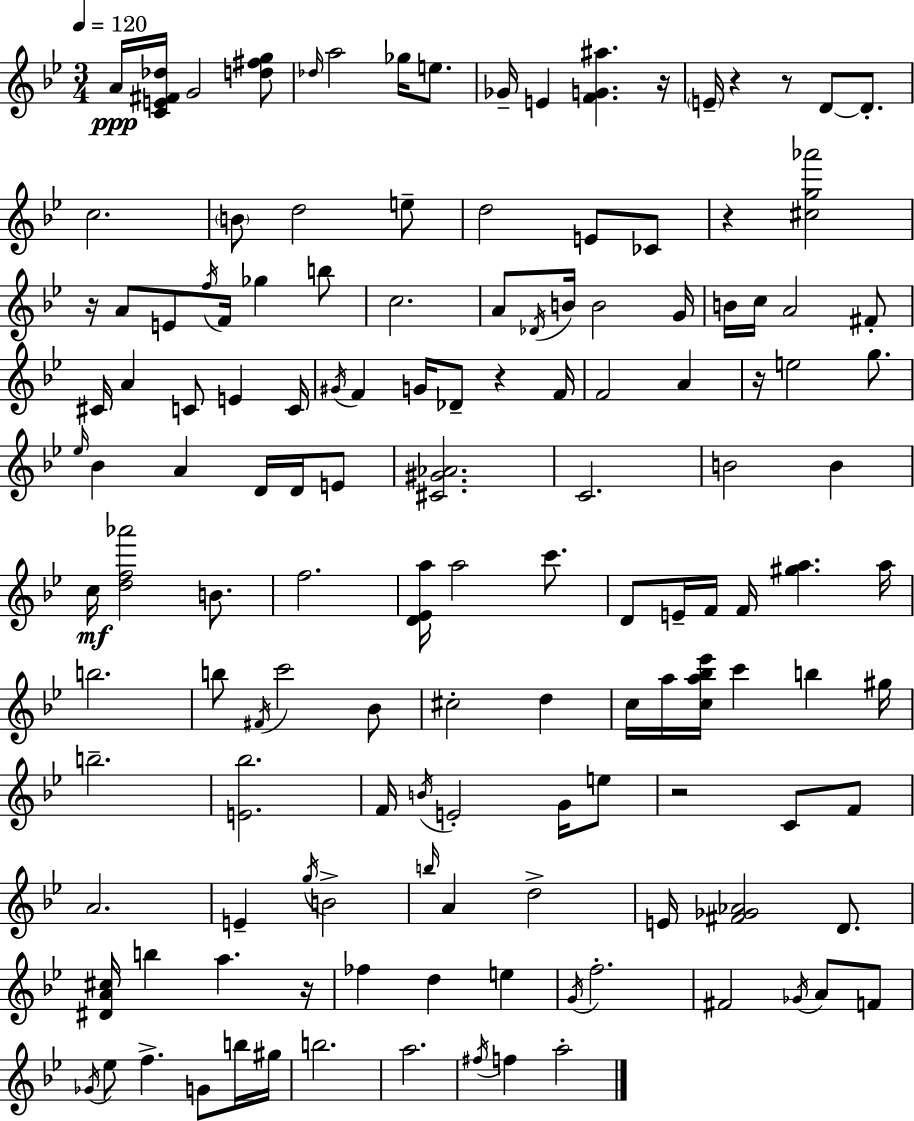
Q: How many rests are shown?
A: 9